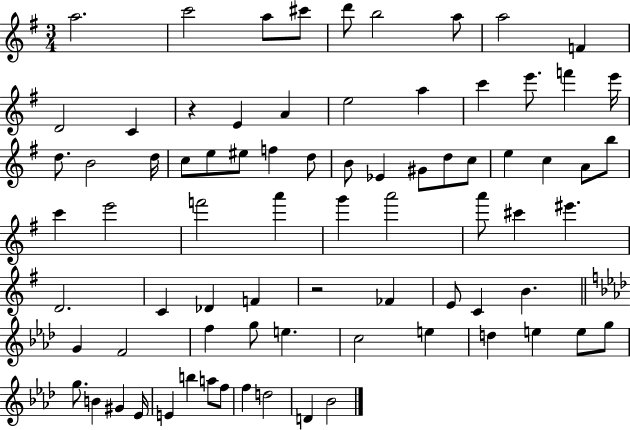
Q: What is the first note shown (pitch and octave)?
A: A5